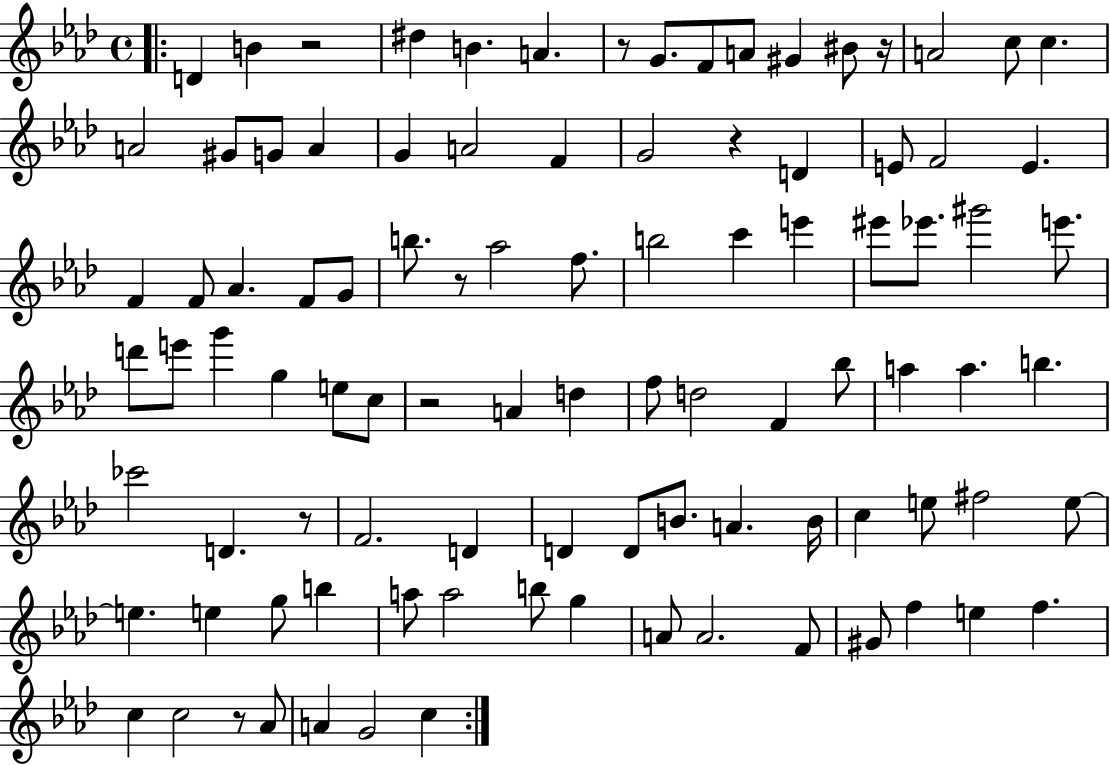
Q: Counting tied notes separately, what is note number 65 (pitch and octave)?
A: C5